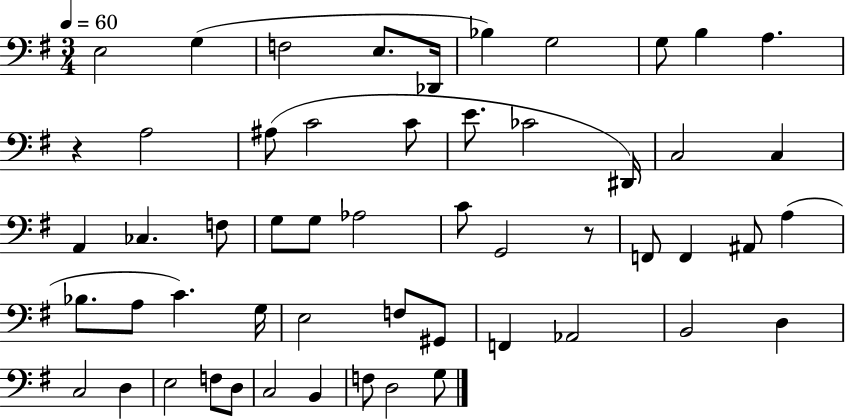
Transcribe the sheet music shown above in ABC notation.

X:1
T:
M:3/4
L:1/8
Q:1/4=60
K:G clef=bass
E,4 (G,2 | =F,4 E,3/2 _D,,/2 | _B,2) G,4 | G, B,2 A,3 |
z2 A,4 | (^A, C4 C | E3/2 _C4 ^D,,/2) | C,4 C,2 |
A,,2 _C,3 =F, | G, G, _A,4 | C G,,4 z | =F,, =F,,2 ^A,, (=A,2 |
_B,3/2 A, C3) G,/2 | E,4 =F, ^G,, | =F,,2 _A,,4 | B,,4 D,2 |
C,4 D,2 | E,4 =F, D, | C,4 B,,2 | =F, D,4 G, |]